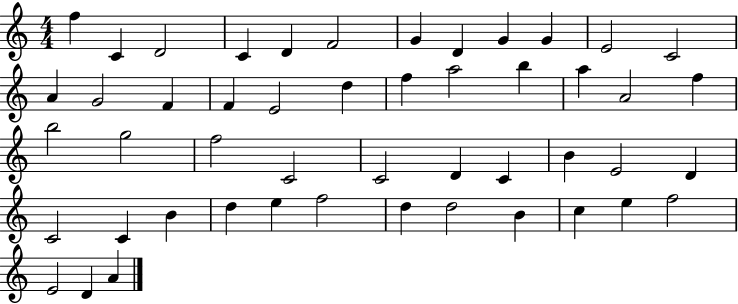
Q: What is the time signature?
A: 4/4